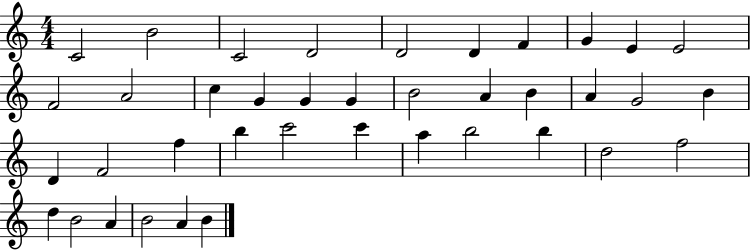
C4/h B4/h C4/h D4/h D4/h D4/q F4/q G4/q E4/q E4/h F4/h A4/h C5/q G4/q G4/q G4/q B4/h A4/q B4/q A4/q G4/h B4/q D4/q F4/h F5/q B5/q C6/h C6/q A5/q B5/h B5/q D5/h F5/h D5/q B4/h A4/q B4/h A4/q B4/q